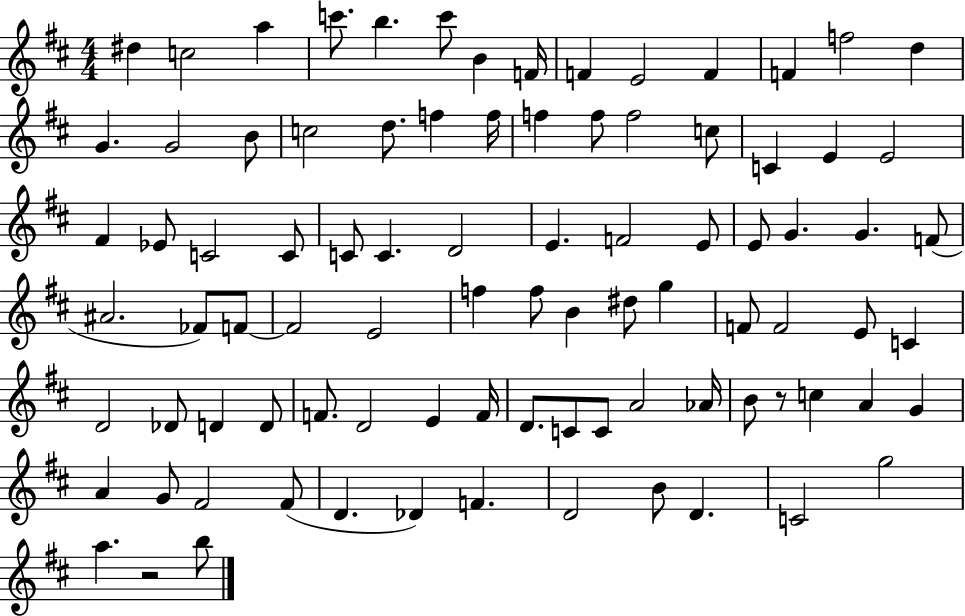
{
  \clef treble
  \numericTimeSignature
  \time 4/4
  \key d \major
  dis''4 c''2 a''4 | c'''8. b''4. c'''8 b'4 f'16 | f'4 e'2 f'4 | f'4 f''2 d''4 | \break g'4. g'2 b'8 | c''2 d''8. f''4 f''16 | f''4 f''8 f''2 c''8 | c'4 e'4 e'2 | \break fis'4 ees'8 c'2 c'8 | c'8 c'4. d'2 | e'4. f'2 e'8 | e'8 g'4. g'4. f'8( | \break ais'2. fes'8) f'8~ | f'2 e'2 | f''4 f''8 b'4 dis''8 g''4 | f'8 f'2 e'8 c'4 | \break d'2 des'8 d'4 d'8 | f'8. d'2 e'4 f'16 | d'8. c'8 c'8 a'2 aes'16 | b'8 r8 c''4 a'4 g'4 | \break a'4 g'8 fis'2 fis'8( | d'4. des'4) f'4. | d'2 b'8 d'4. | c'2 g''2 | \break a''4. r2 b''8 | \bar "|."
}